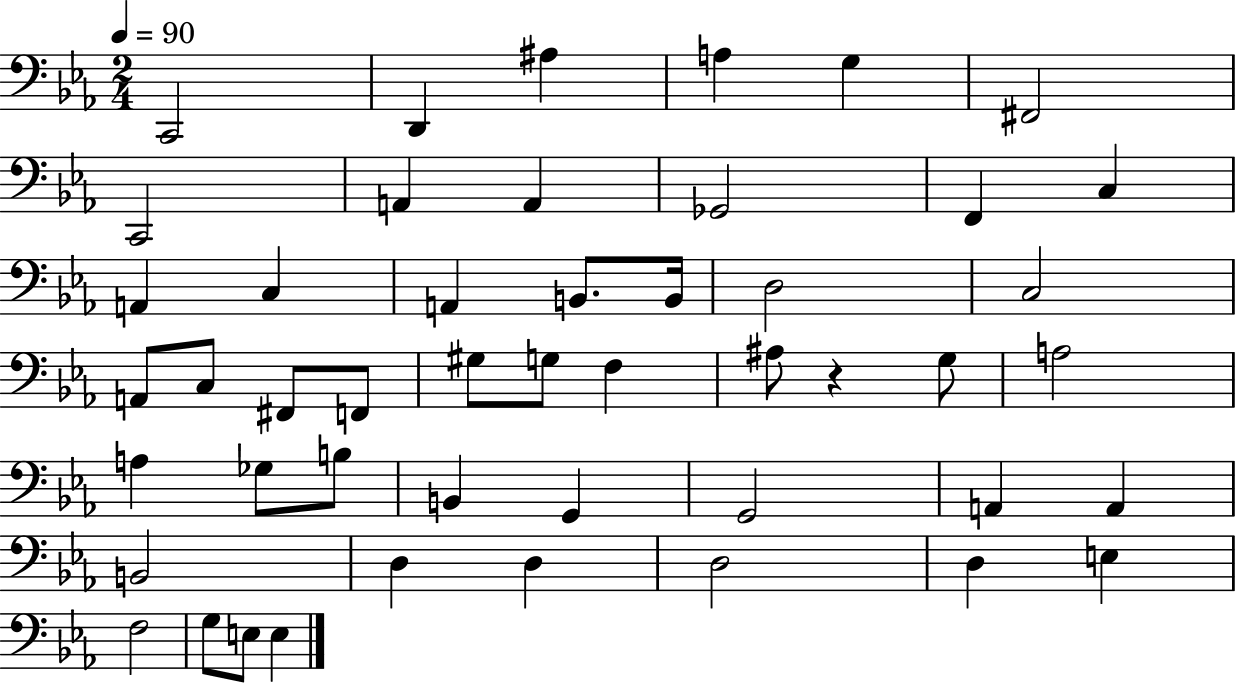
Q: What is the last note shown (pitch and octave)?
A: E3